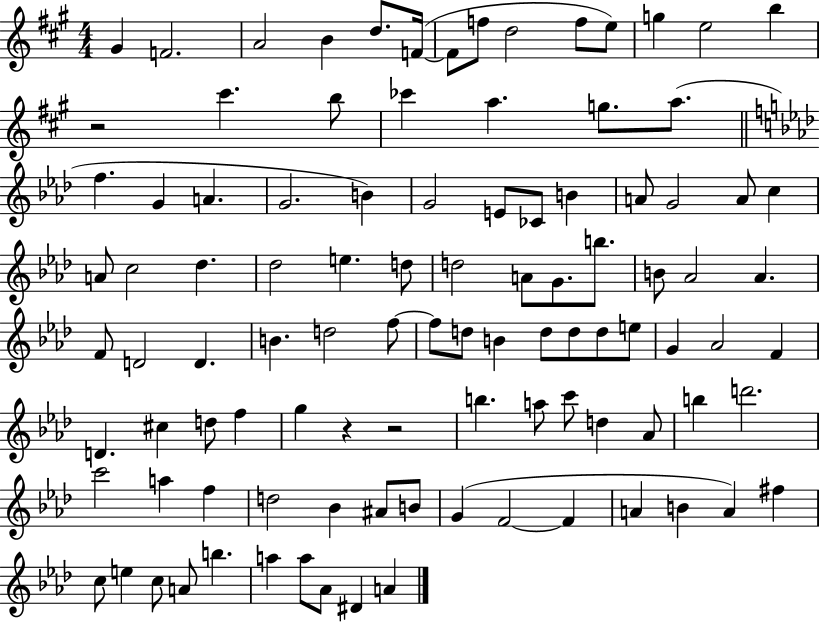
X:1
T:
M:4/4
L:1/8
K:A
G2 =F6 | A4 B2 d3/2 (=F/2- | =F =f d4 =f e) | =g2 e4 b2 |
z4 c'3 b | _c'2 a3 =g3/2 (a3/2 ||
K:Fm
f3 G2 =A3 | G6 =B2) | G4 =E _C =B2 | =A G4 =A c2 |
=A c4 d3 | d4 =e3 =d | =d4 =A G3/2 =b3/2 | =B A4 A3 |
F =D4 =D3 | =B3 =d4 f- | f =d =B2 =d =d =d =e | G2 A4 F2 |
=D3 ^c2 =d f2 | g2 z2 z4 | =b3 =a c' =d2 _A | =b2 =d'6 |
c'4 =a2 f2 | =d4 B2 ^A =B | (G2 F4- F2 | =A2 =B2 =A2) ^f2 |
c =e2 c =A =b3 | =a2 =a _A ^D2 =A2 |]